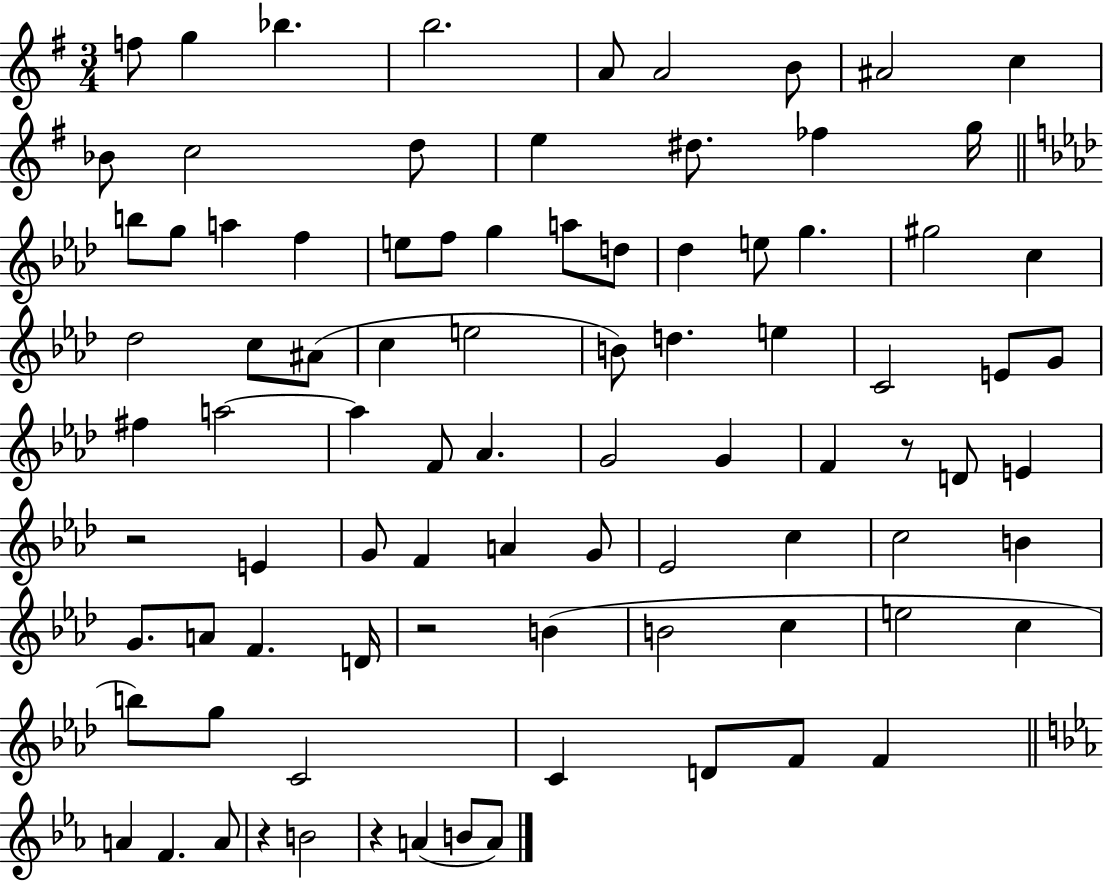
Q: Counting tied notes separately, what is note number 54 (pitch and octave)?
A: F4